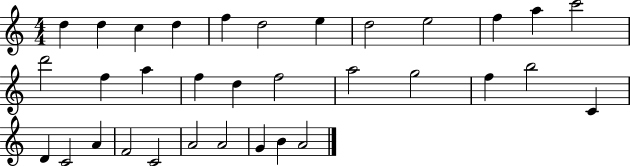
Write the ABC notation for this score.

X:1
T:
M:4/4
L:1/8
K:C
d2 d2 c2 d2 | f2 d4 e2 | d4 e4 | f2 a2 c'4 |
d'4 f2 a2 | f2 d2 f4 | a4 g4 | f2 b4 C2 |
D2 C4 A2 | F4 C4 | A4 A4 | G2 B2 A4 |]